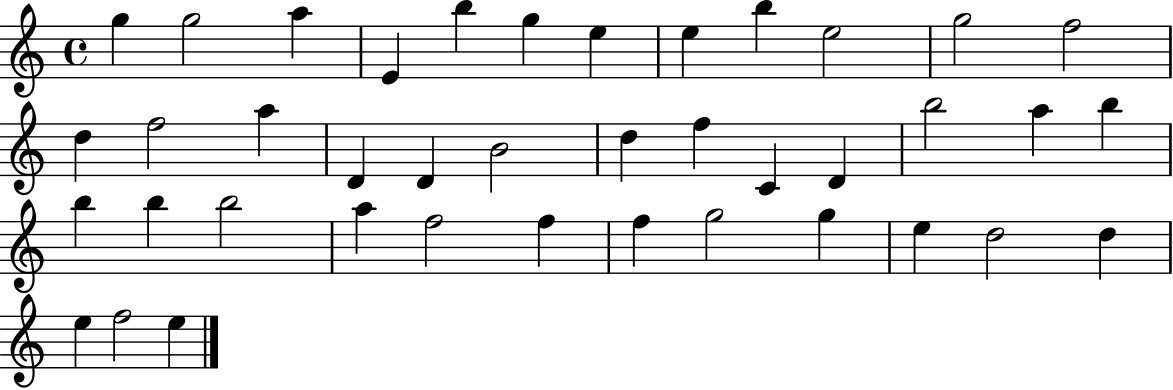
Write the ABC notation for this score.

X:1
T:
M:C
L:1/8
K:C
g2 g4 a2 | E2 b2 g2 e2 | e2 b2 e4 | g4 f4 |
d2 f4 a2 | D2 D2 B4 | d2 f2 C2 D2 | b4 a2 b2 |
b2 b2 b4 | a2 f4 f2 | f2 g4 g2 | e2 d4 d2 |
e2 f4 e2 |]